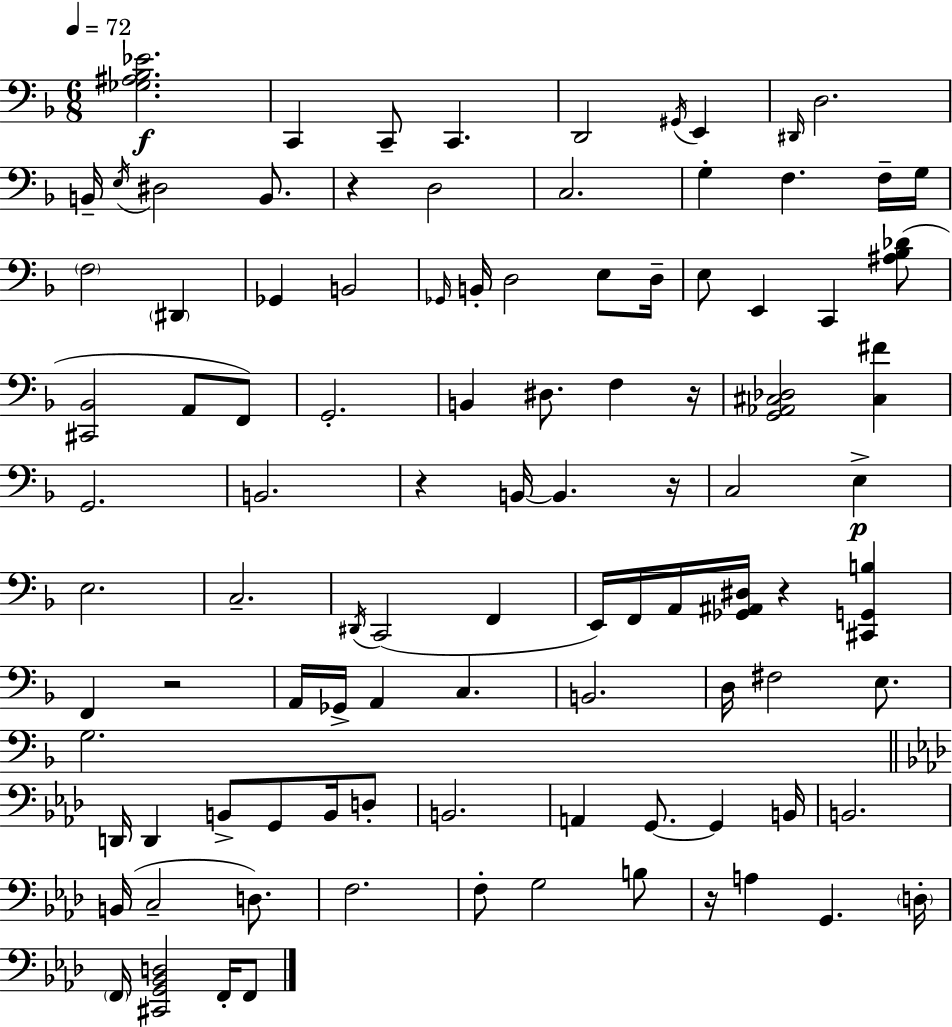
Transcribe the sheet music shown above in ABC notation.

X:1
T:
M:6/8
L:1/8
Q:1/4=72
K:F clef=bass
!f![_G,^A,B,_E]6 | C,,2 !tenuto!C,, C,,3 | D,,4 {/^G,,/2} E,,2 | {^D,,/2} =D,6 |
!tenuto!=B,,/2 {/E,/2} ^D,4 =B,,3/2 | z2 D,4 | C,6 | .G,2 F,3 !tenuto!F,/2 G,/2 |
F,4 ^D,,2 | _G,,2 =B,,4 | {_G,,/2} .=B,,/2 D,4 E, !tenuto!D,/2 | E, E,,2 C,,2 ([^A,B,_D] |
[^C,,B,,]4 A,, F,,) | .G,,6 | =B,,2 ^D,3/2 F,2 z/2 | [G,,_A,,^C,_D,]4 [^C,^F]2 |
G,,6 | =B,,6 | z2 =B,,/2- =B,,3 z/2 | C,4 !p!!accent!E,2 |
E,6 | !tenuto!C,6 | {/^D,,/2} (C,,4 F,,2 | E,,/2) F,,/2 A,,/2 [_G,,^A,,^D,]/2 z2 [^C,,=G,,=B,]2 |
F,,2 z4 | A,,/2 !accent!_G,,/2 A,,2 C,3 | =B,,6 | D,/2 ^F,4 E,3/2 |
G,6 ||
K:Ab clef=bass
=D,,/2 =D,,2 !accent!=B,, G,, =B,,/2 .=D, | =B,,6 | =A,,2 G,,3/2- G,,2 =B,,/2 | =B,,6 |
(=B,,/2 !tenuto!C,4 =D,3/2) | F,6 | .F, G,4 =B, | z/2 =A,2 G,,3 .=D,/2 |
F,,/2 [^C,,G,,B,,=D,]4 .F,,/2 F,, |]